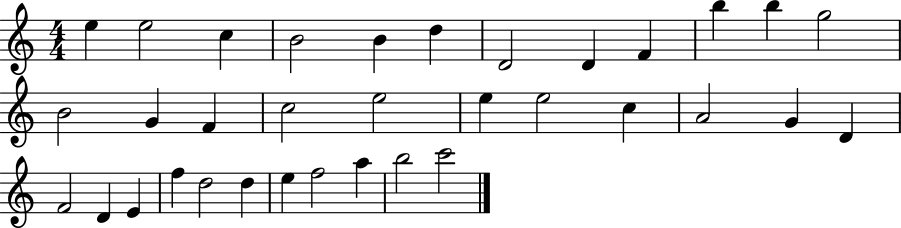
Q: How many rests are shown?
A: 0